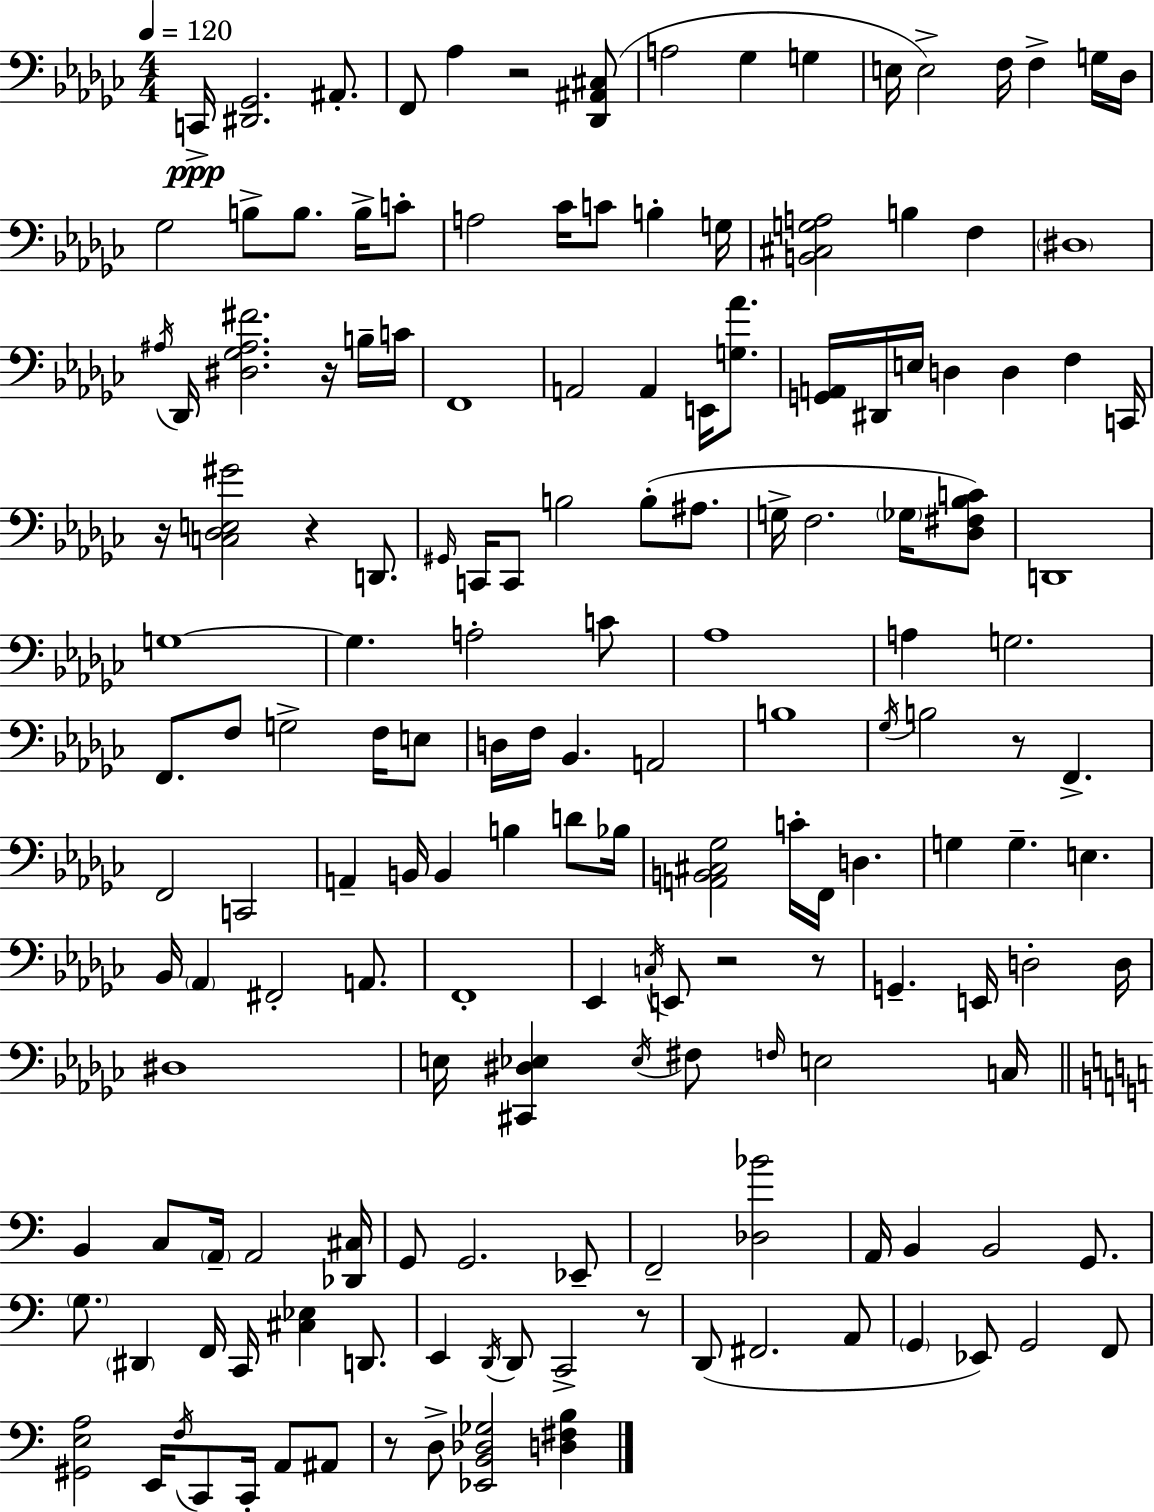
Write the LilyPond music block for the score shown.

{
  \clef bass
  \numericTimeSignature
  \time 4/4
  \key ees \minor
  \tempo 4 = 120
  c,16->\ppp <dis, ges,>2. ais,8.-. | f,8 aes4 r2 <des, ais, cis>8( | a2 ges4 g4 | e16 e2->) f16 f4-> g16 des16 | \break ges2 b8-> b8. b16-> c'8-. | a2 ces'16 c'8 b4-. g16 | <b, cis g a>2 b4 f4 | \parenthesize dis1 | \break \acciaccatura { ais16 } des,16 <dis ges ais fis'>2. r16 b16-- c'16 | f,1 | a,2 a,4 e,16 <g aes'>8. | <g, a,>16 dis,16 e16 d4 d4 f4 c,16 | \break r16 <c des e gis'>2 r4 d,8. | \grace { gis,16 } c,16 c,8 b2 b8-.( ais8. | g16-> f2. \parenthesize ges16 <des fis bes c'>8) | d,1 | \break g1~ | g4. a2-. c'8 | aes1 | a4 g2. | \break f,8. f8 g2-> f16 e8 | d16 f16 bes,4. a,2 | b1 | \acciaccatura { ges16 } b2 r8 f,4.-> | \break f,2 c,2 | a,4-- b,16 b,4 b4 d'8 bes16 | <a, b, cis ges>2 c'16-. f,16 d4. | g4 g4.-- e4. | \break bes,16 \parenthesize aes,4 fis,2-. a,8. | f,1-. | ees,4 \acciaccatura { c16 } e,8 r2 r8 | g,4.-- e,16 d2-. d16 | \break dis1 | e16 <cis, dis ees>4 \acciaccatura { ees16 } fis8 \grace { f16 } e2 c16 | \bar "||" \break \key c \major b,4 c8 \parenthesize a,16-- a,2 <des, cis>16 | g,8 g,2. ees,8-- | f,2-- <des bes'>2 | a,16 b,4 b,2 g,8. | \break \parenthesize g8. \parenthesize dis,4 f,16 c,16 <cis ees>4 d,8. | e,4 \acciaccatura { d,16 } d,8 c,2-> r8 | d,8( fis,2. a,8 | \parenthesize g,4 ees,8) g,2 f,8 | \break <gis, e a>2 e,16 \acciaccatura { f16 } c,8 c,16-. a,8 ais,8 | r8 d8-> <ees, b, des ges>2 <d fis b>4 | \bar "|."
}